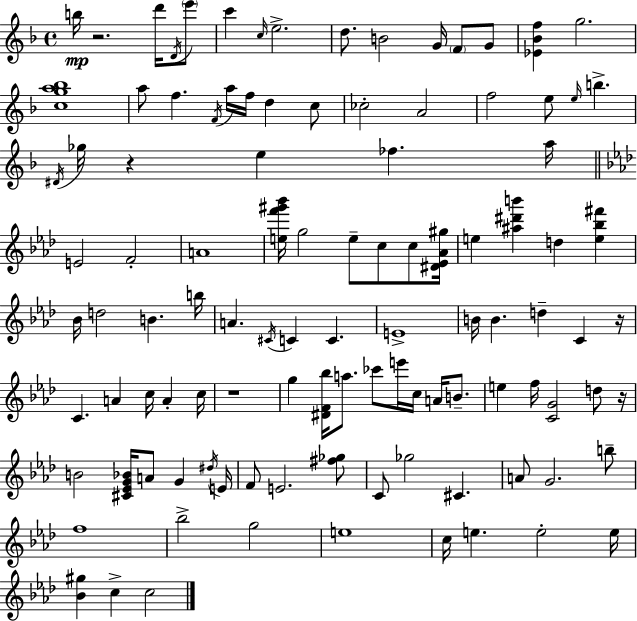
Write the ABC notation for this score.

X:1
T:
M:C
L:1/8
K:Dm
!mp!=b/2 z6 d'/2 {/D/2} e' | c'2 {c/2} !accent!e6 | d3/2 =B4 G/2 F G | [_EBf]2 g6 |
[cgab]8 | a f3 {/F/2} a/2 f/2 d2 c | ._c4 A4 | f4 e {e/2} !accent!=b3 |
{/^D/2} _g/2 z2 e2 _f3 a/2 ||
K:Fm
=E4 .F4 | =A8 | [=ef'^g'b']/2 =g4 !tenuto!=e c c [^D_EA^g]/2 | =e2 [^a^d'=b']2 =d2 [=e_b^f']2 |
B/2 =d4 =B3 =b/2 | =A3 {/^C/2} =C2 =C3 | !accent!=E8 | =B/2 =B3 !tenuto!=d2 C2 z/2 |
C3 =A2 c/2 .=A2 c/2 | z8 | g2 [^DFb]/2 =a3/2 _c' =e'/2 =c/2 =A/2 !tenuto!=B3/2 | =e2 f/2 [CG]4 =d z/2 |
=B4 [^CEG_B]/2 =A G2 {/^d/2} =E/2 | F =E6 [^f_g] | C _g4 ^C3 | =A G6 !tenuto!=b |
f8 | !accent!b4 g4 | =e8 | c/2 =e3 .=e4 =e/2 |
[B^g]2 !accent!c2 c4 |]